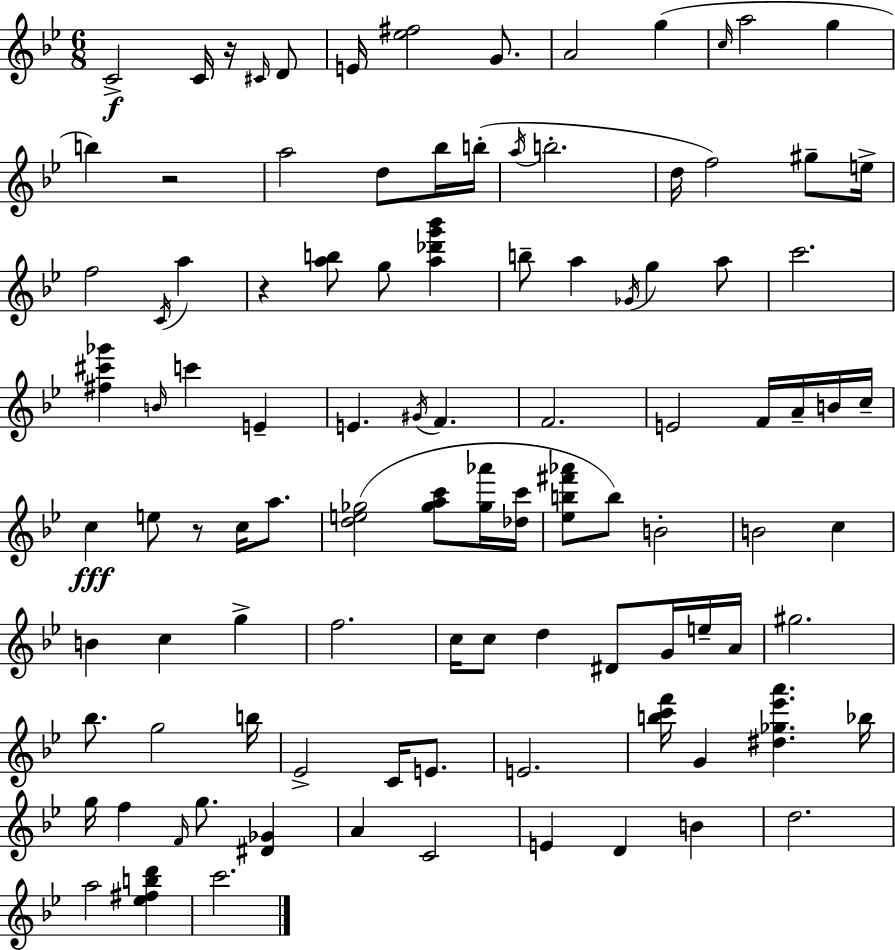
X:1
T:
M:6/8
L:1/8
K:Gm
!f!!accent!C4 C/2 z/2 {^C/2} D | =E/2 [_e^f]4 G3/2 | A4 (g2 | {c/2} a4 g2 |
=b2) z4 | a4 d b/2 (.=b/2 | {/a/2} .=b6 | d/2 f4) !tenuto!^g !accent!=e/2 |
f4 {/C/2} a2 | z2 [a=b] g [a_d'g'_b']2 | !tenuto!=b a2 {/_G/2} =g2 a | c'6 |
[^f^c'_g']2 {=B/2} =c'2 !tenuto!=E2 | =E3 {/^G/2} F3 | F6 | =E4 F/2 !tenuto!A/2 =B/2 !tenuto!c/2 |
!fff!c2 =e z c/2 a3/2 | ([d=e_g]4 [_gac'] [_g_a']/2 [_dc']/2 | [e=b^f'_a'] =b) .=B4 | =B4 c2 |
=B2 c2 !accent!g2 | f6 | c/2 c d2 ^D G/2 !tenuto!=e/2 A/2 | ^g6 |
b3/2 g4 =b/2 | !accent!E4 C/2 =E3/2 | =E6 | [=bc'f']/2 G2 [^d_ge'a']3 _b/2 |
g/2 f2 {F/2} g3/2 [^D_G]2 | A2 C4 | =E2 D2 =B2 | d6 |
a4 [e^f=bd']2 | c'6 |]